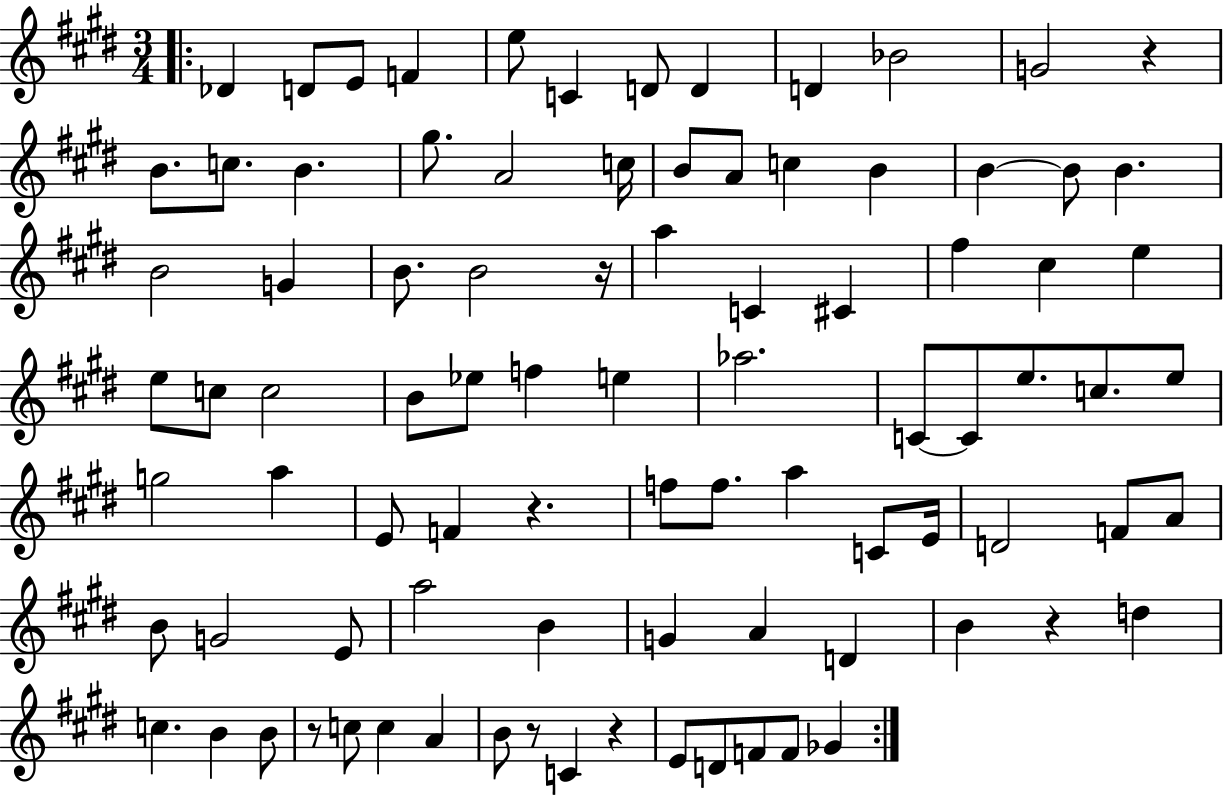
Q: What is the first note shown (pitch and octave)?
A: Db4